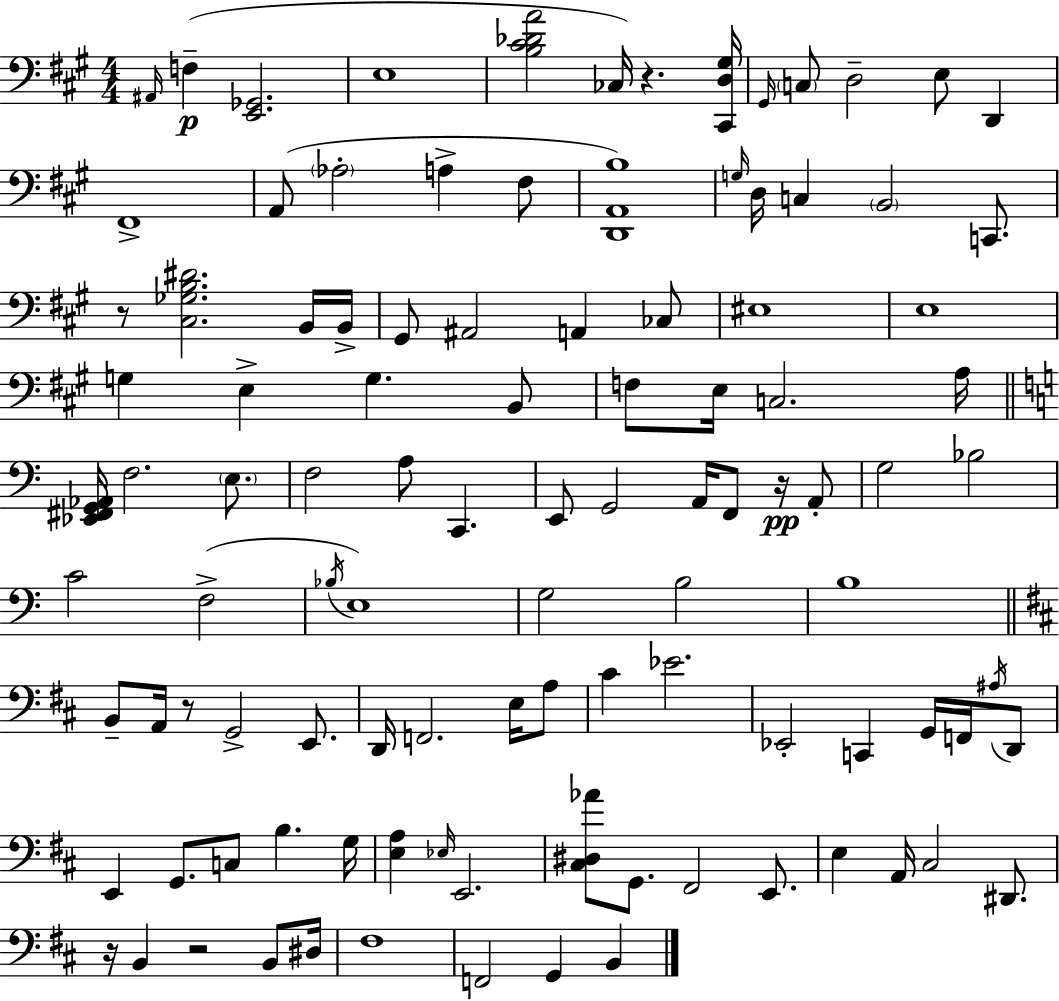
{A#2/s} F3/q [E2,Gb2]/h. E3/w [B3,C#4,Db4,A4]/h Cb3/s R/q. [C#2,D3,G#3]/s {G#2/s} C3/e D3/h E3/e D2/q F#2/w A2/e Ab3/h A3/q F#3/e [D2,A2,B3]/w {G3/s} D3/s C3/q B2/h C2/e. R/e [C#3,Gb3,B3,D#4]/h. B2/s B2/s G#2/e A#2/h A2/q Cb3/e E#3/w E3/w G3/q E3/q G3/q. B2/e F3/e E3/s C3/h. A3/s [Eb2,F#2,G2,Ab2]/s F3/h. E3/e. F3/h A3/e C2/q. E2/e G2/h A2/s F2/e R/s A2/e G3/h Bb3/h C4/h F3/h {Bb3/s} E3/w G3/h B3/h B3/w B2/e A2/s R/e G2/h E2/e. D2/s F2/h. E3/s A3/e C#4/q Eb4/h. Eb2/h C2/q G2/s F2/s {A#3/s} D2/e E2/q G2/e. C3/e B3/q. G3/s [E3,A3]/q {Eb3/s} E2/h. [C#3,D#3,Ab4]/e G2/e. F#2/h E2/e. E3/q A2/s C#3/h D#2/e. R/s B2/q R/h B2/e D#3/s F#3/w F2/h G2/q B2/q